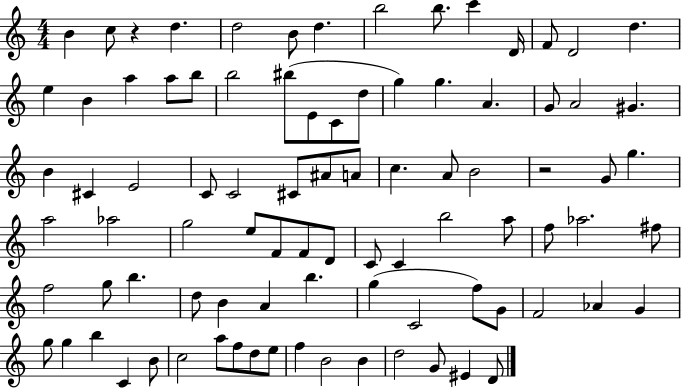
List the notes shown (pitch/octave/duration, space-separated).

B4/q C5/e R/q D5/q. D5/h B4/e D5/q. B5/h B5/e. C6/q D4/s F4/e D4/h D5/q. E5/q B4/q A5/q A5/e B5/e B5/h B#5/e E4/e C4/e D5/e G5/q G5/q. A4/q. G4/e A4/h G#4/q. B4/q C#4/q E4/h C4/e C4/h C#4/e A#4/e A4/e C5/q. A4/e B4/h R/h G4/e G5/q. A5/h Ab5/h G5/h E5/e F4/e F4/e D4/e C4/e C4/q B5/h A5/e F5/e Ab5/h. F#5/e F5/h G5/e B5/q. D5/e B4/q A4/q B5/q. G5/q C4/h F5/e G4/e F4/h Ab4/q G4/q G5/e G5/q B5/q C4/q B4/e C5/h A5/e F5/e D5/e E5/e F5/q B4/h B4/q D5/h G4/e E#4/q D4/e